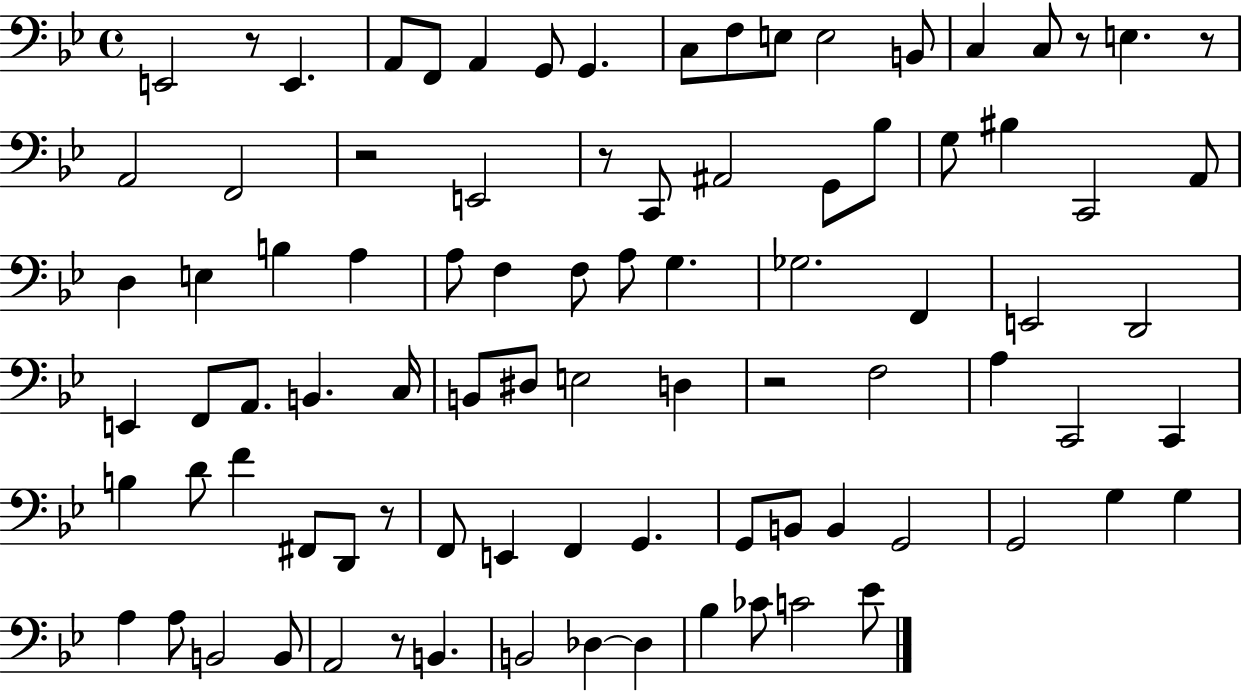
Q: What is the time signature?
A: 4/4